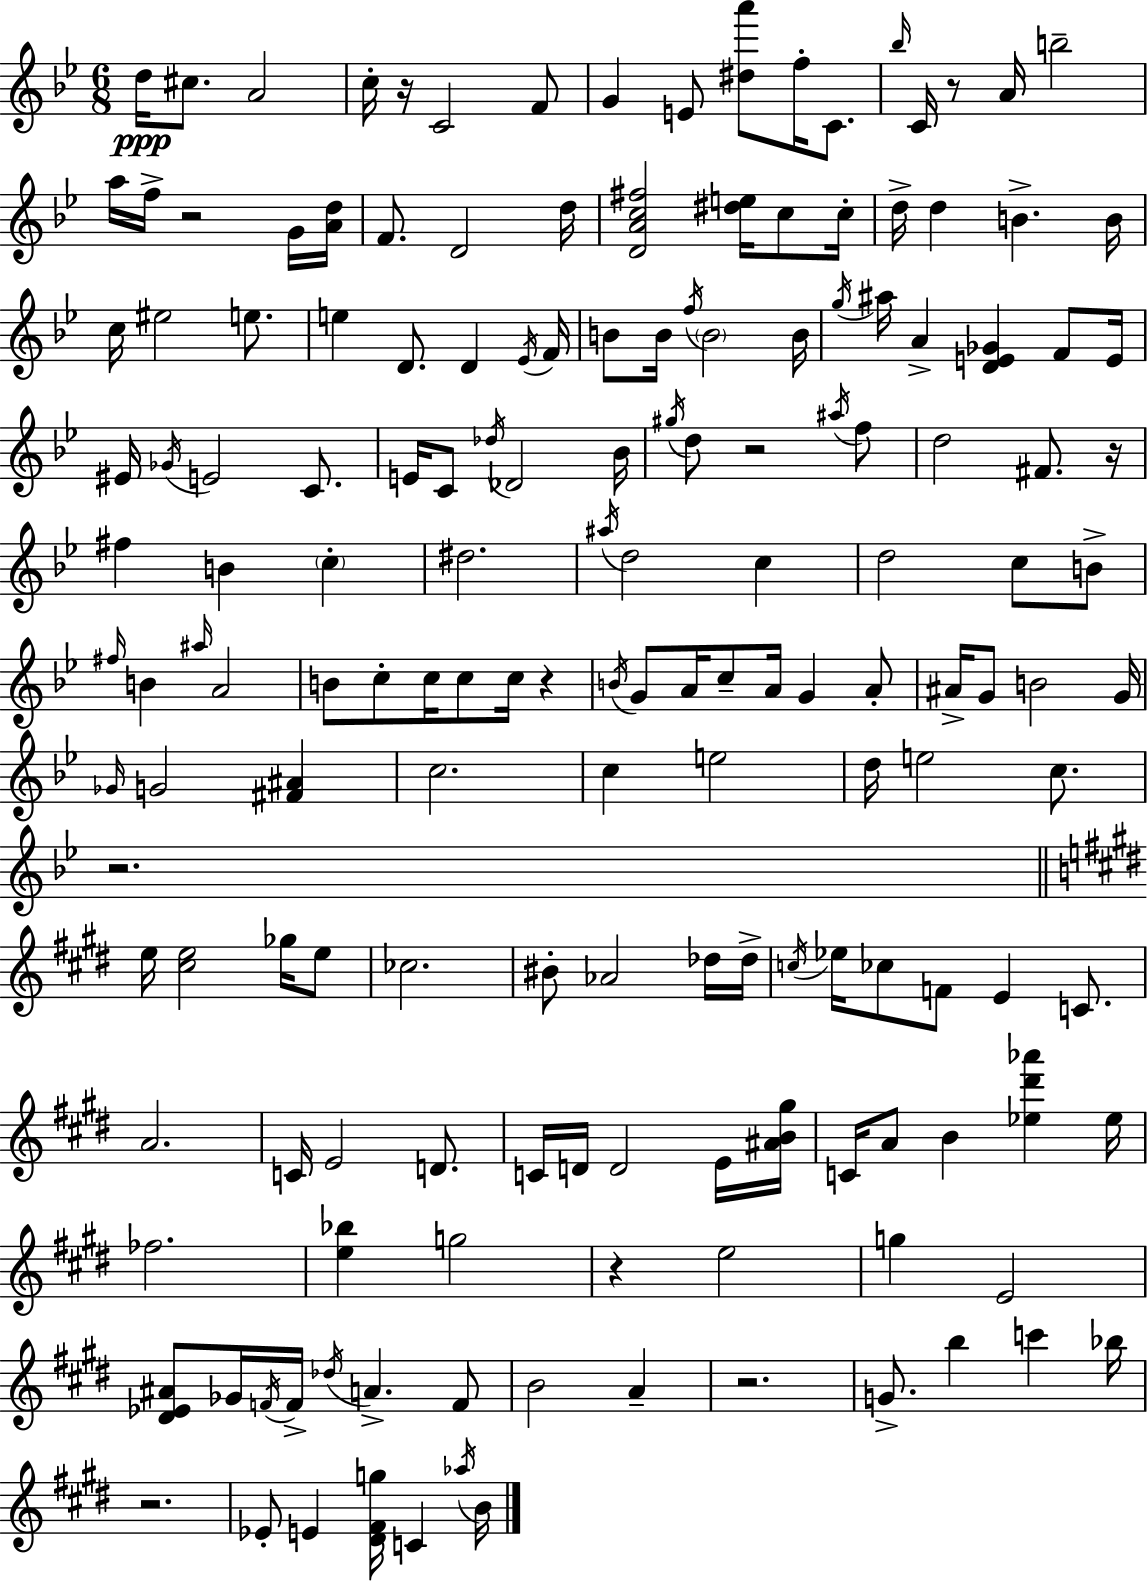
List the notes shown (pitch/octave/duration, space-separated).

D5/s C#5/e. A4/h C5/s R/s C4/h F4/e G4/q E4/e [D#5,A6]/e F5/s C4/e. {Bb5/s} C4/s R/e A4/s B5/h A5/s F5/s R/h G4/s [A4,D5]/s F4/e. D4/h D5/s [D4,A4,C5,F#5]/h [D#5,E5]/s C5/e C5/s D5/s D5/q B4/q. B4/s C5/s E#5/h E5/e. E5/q D4/e. D4/q {Eb4/s} F4/s B4/e B4/s {F5/s} B4/h B4/s {G5/s} A#5/s A4/q [D4,E4,Gb4]/q F4/e E4/s E#4/s {Gb4/s} E4/h C4/e. E4/s C4/e {Db5/s} Db4/h Bb4/s {G#5/s} D5/e R/h {A#5/s} F5/e D5/h F#4/e. R/s F#5/q B4/q C5/q D#5/h. {A#5/s} D5/h C5/q D5/h C5/e B4/e {F#5/s} B4/q {A#5/s} A4/h B4/e C5/e C5/s C5/e C5/s R/q {B4/s} G4/e A4/s C5/e A4/s G4/q A4/e A#4/s G4/e B4/h G4/s {Gb4/s} G4/h [F#4,A#4]/q C5/h. C5/q E5/h D5/s E5/h C5/e. R/h. E5/s [C#5,E5]/h Gb5/s E5/e Cb5/h. B#4/e Ab4/h Db5/s Db5/s {C5/s} Eb5/s Cb5/e F4/e E4/q C4/e. A4/h. C4/s E4/h D4/e. C4/s D4/s D4/h E4/s [A#4,B4,G#5]/s C4/s A4/e B4/q [Eb5,D#6,Ab6]/q Eb5/s Fb5/h. [E5,Bb5]/q G5/h R/q E5/h G5/q E4/h [D#4,Eb4,A#4]/e Gb4/s {F4/s} F4/s {Db5/s} A4/q. F4/e B4/h A4/q R/h. G4/e. B5/q C6/q Bb5/s R/h. Eb4/e E4/q [D#4,F#4,G5]/s C4/q {Ab5/s} B4/s